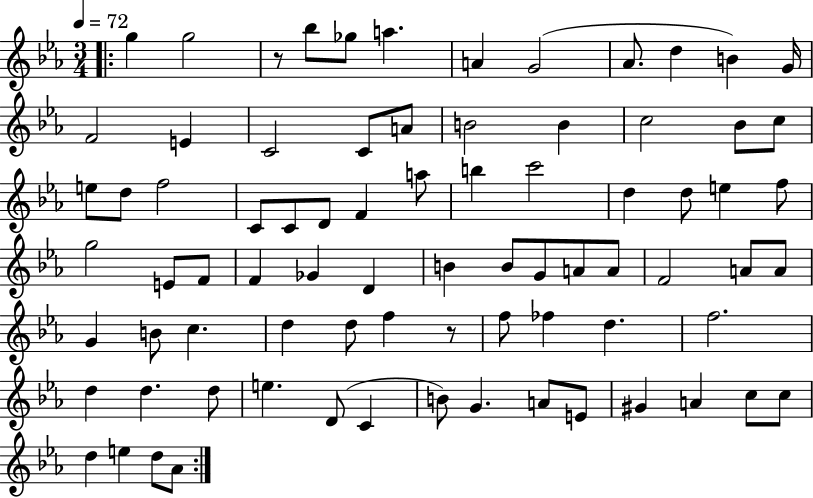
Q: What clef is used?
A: treble